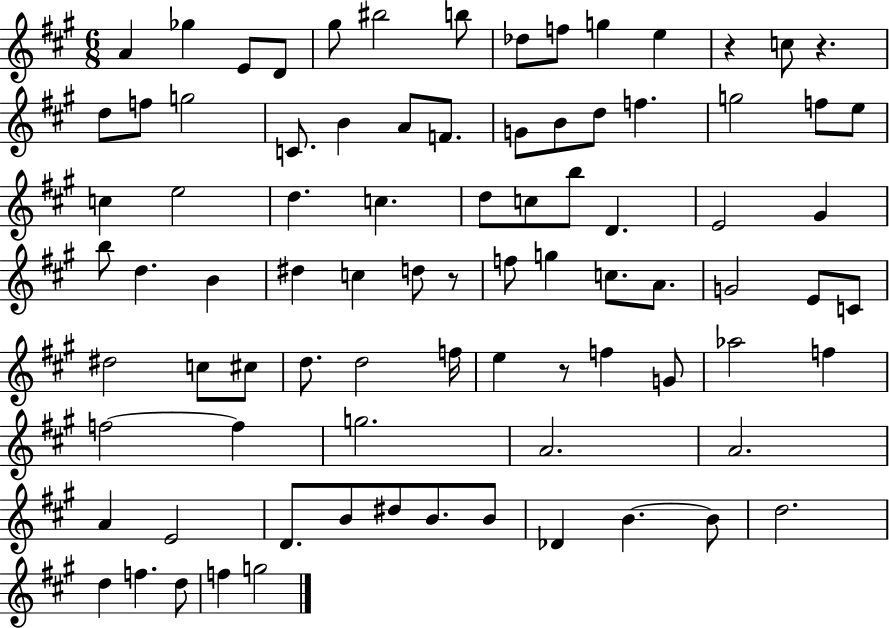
A4/q Gb5/q E4/e D4/e G#5/e B#5/h B5/e Db5/e F5/e G5/q E5/q R/q C5/e R/q. D5/e F5/e G5/h C4/e. B4/q A4/e F4/e. G4/e B4/e D5/e F5/q. G5/h F5/e E5/e C5/q E5/h D5/q. C5/q. D5/e C5/e B5/e D4/q. E4/h G#4/q B5/e D5/q. B4/q D#5/q C5/q D5/e R/e F5/e G5/q C5/e. A4/e. G4/h E4/e C4/e D#5/h C5/e C#5/e D5/e. D5/h F5/s E5/q R/e F5/q G4/e Ab5/h F5/q F5/h F5/q G5/h. A4/h. A4/h. A4/q E4/h D4/e. B4/e D#5/e B4/e. B4/e Db4/q B4/q. B4/e D5/h. D5/q F5/q. D5/e F5/q G5/h